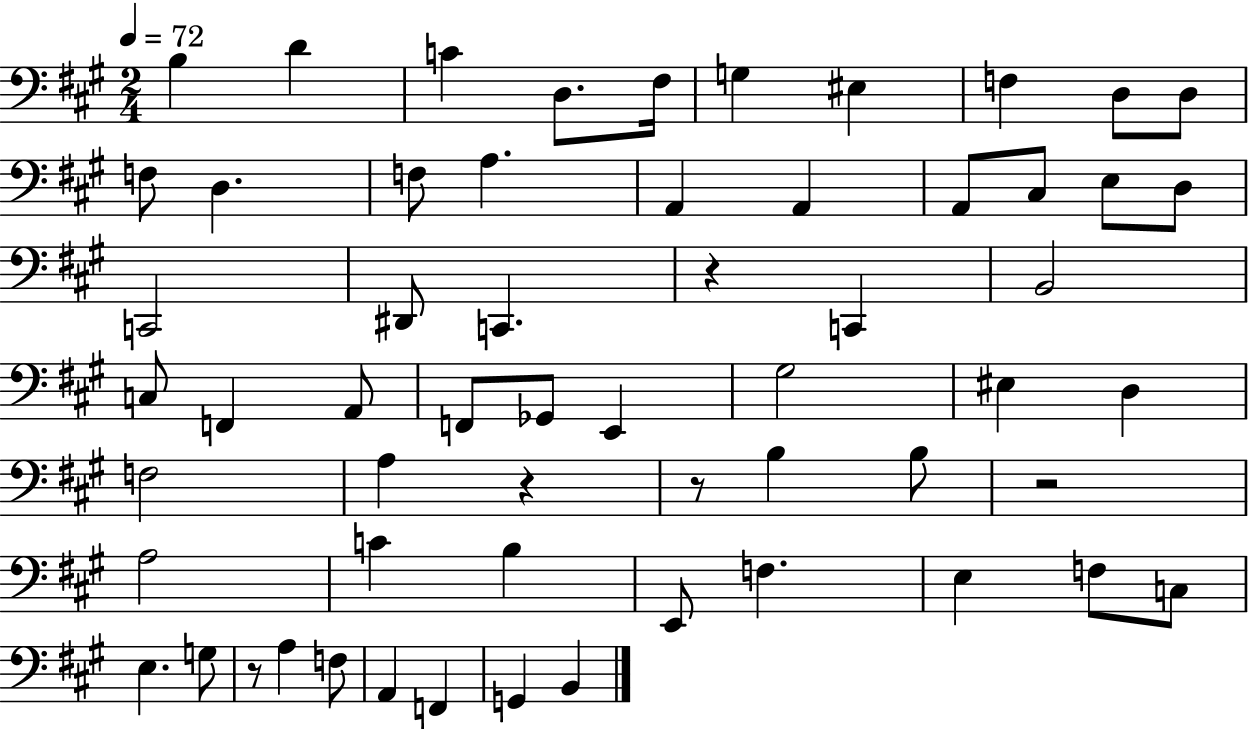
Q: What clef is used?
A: bass